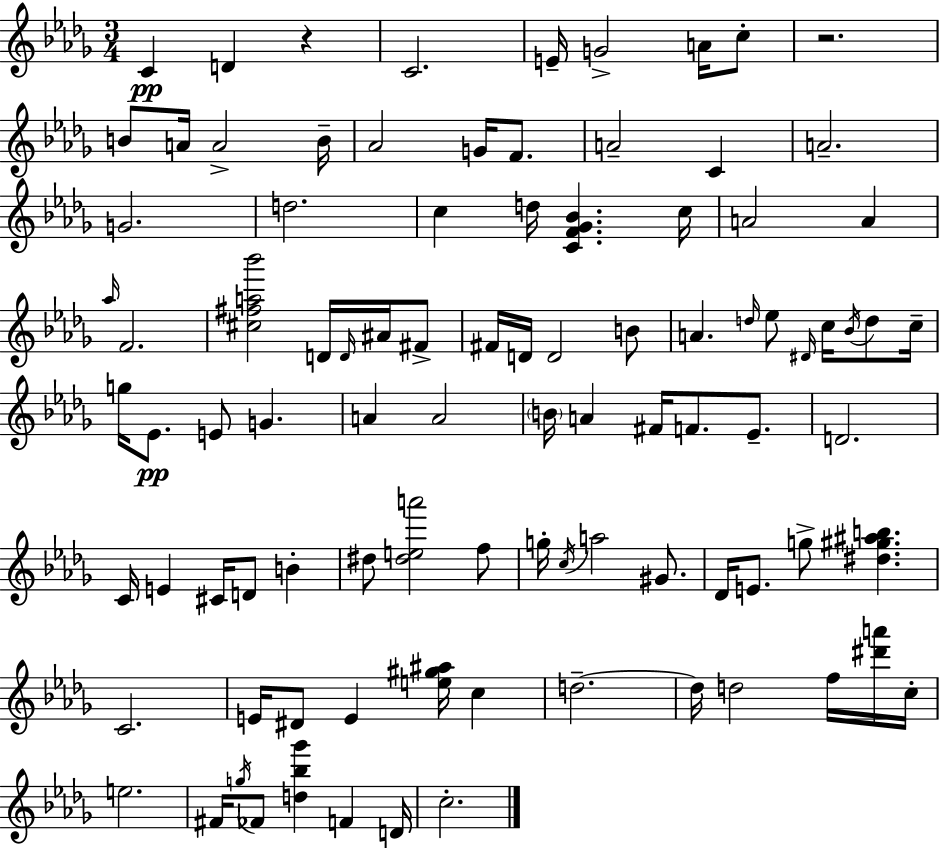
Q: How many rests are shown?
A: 2